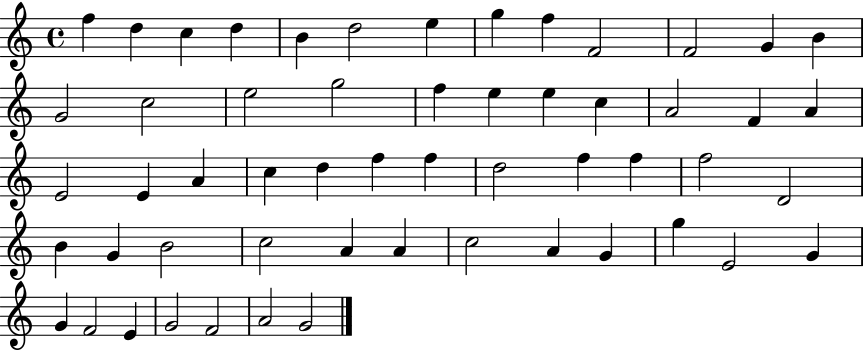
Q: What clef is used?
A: treble